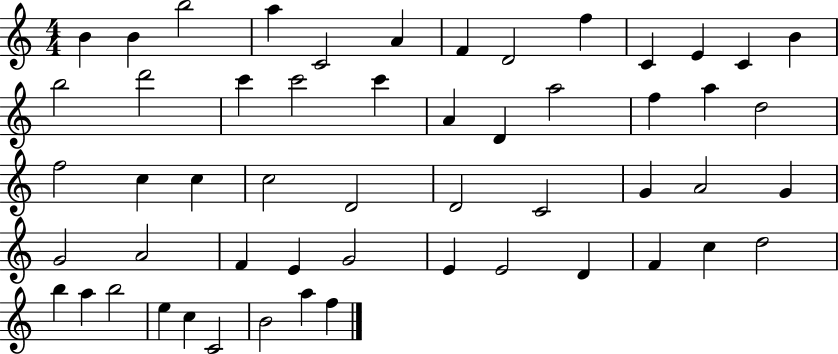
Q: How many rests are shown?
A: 0